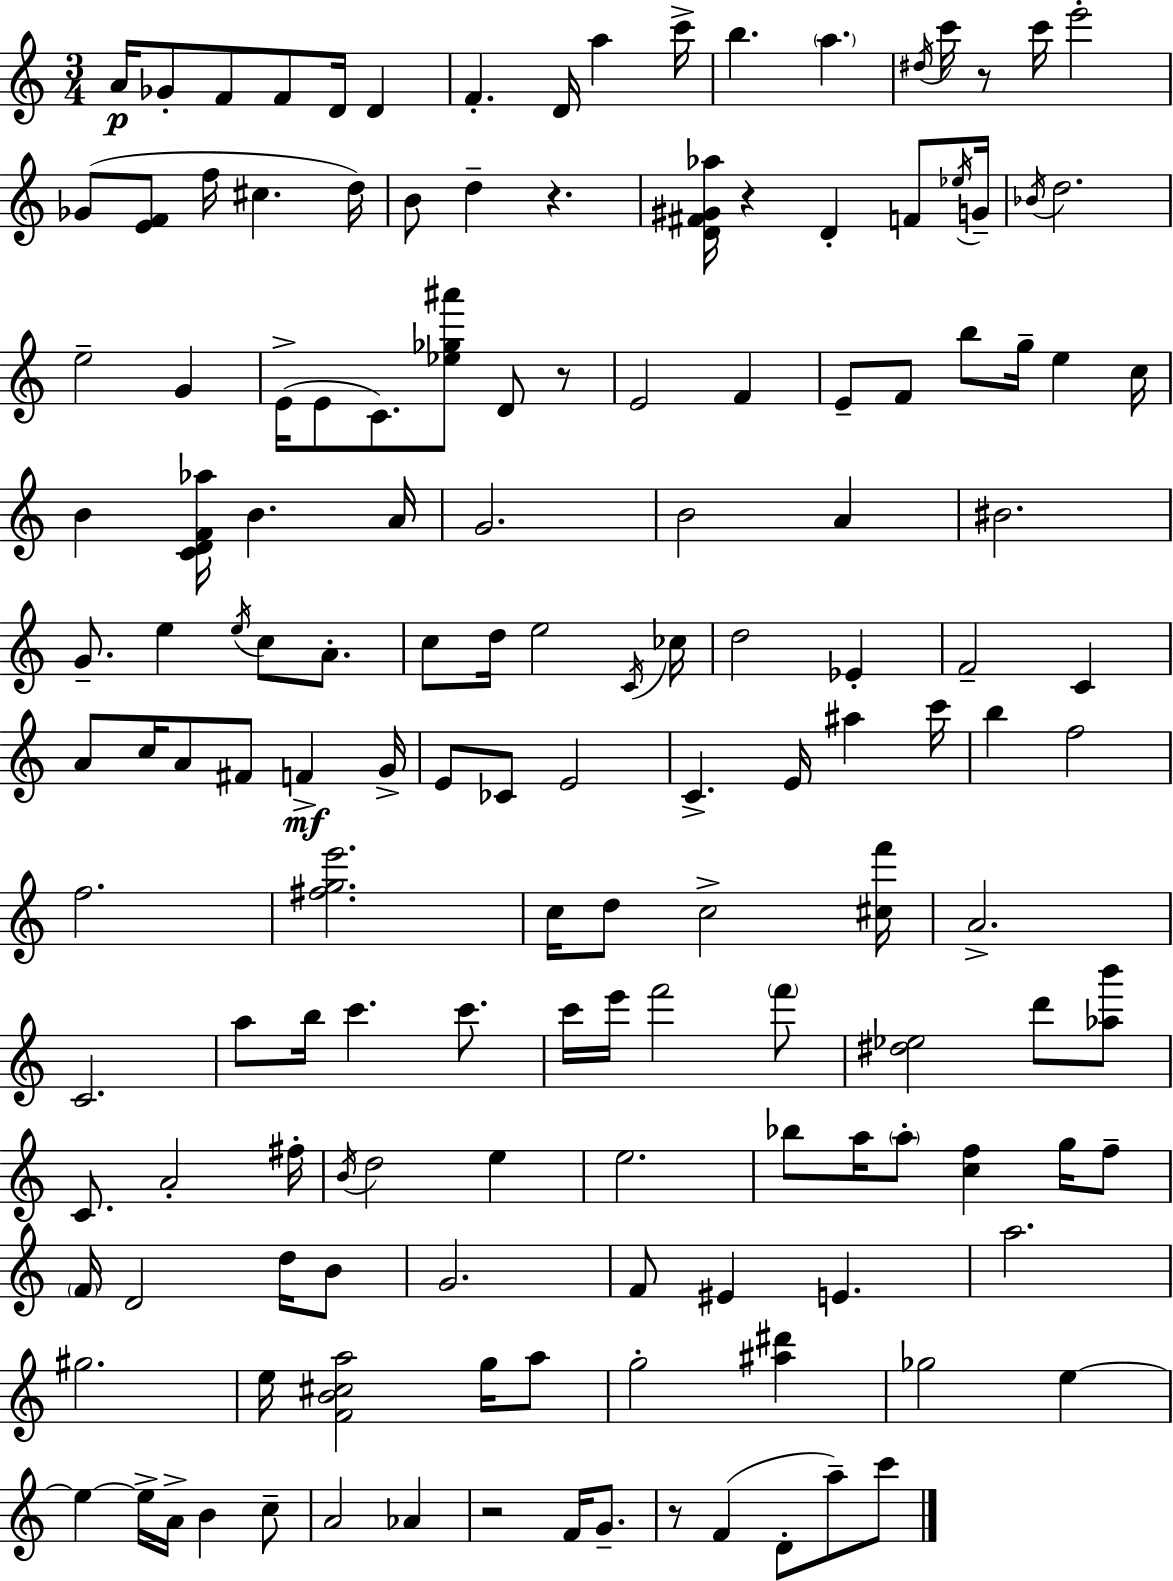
A4/s Gb4/e F4/e F4/e D4/s D4/q F4/q. D4/s A5/q C6/s B5/q. A5/q. {D#5/s} C6/s R/e C6/s E6/h Gb4/e [E4,F4]/e F5/s C#5/q. D5/s B4/e D5/q R/q. [D4,F#4,G#4,Ab5]/s R/q D4/q F4/e {Eb5/s} G4/s {Bb4/s} D5/h. E5/h G4/q E4/s E4/e C4/e. [Eb5,Gb5,A#6]/e D4/e R/e E4/h F4/q E4/e F4/e B5/e G5/s E5/q C5/s B4/q [C4,D4,F4,Ab5]/s B4/q. A4/s G4/h. B4/h A4/q B#4/h. G4/e. E5/q {E5/s} C5/e A4/e. C5/e D5/s E5/h {C4/s} Cb5/s D5/h Eb4/q F4/h C4/q A4/e C5/s A4/e F#4/e F4/q G4/s E4/e Cb4/e E4/h C4/q. E4/s A#5/q C6/s B5/q F5/h F5/h. [F#5,G5,E6]/h. C5/s D5/e C5/h [C#5,F6]/s A4/h. C4/h. A5/e B5/s C6/q. C6/e. C6/s E6/s F6/h F6/e [D#5,Eb5]/h D6/e [Ab5,B6]/e C4/e. A4/h F#5/s {B4/s} D5/h E5/q E5/h. Bb5/e A5/s A5/e [C5,F5]/q G5/s F5/e F4/s D4/h D5/s B4/e G4/h. F4/e E#4/q E4/q. A5/h. G#5/h. E5/s [F4,B4,C#5,A5]/h G5/s A5/e G5/h [A#5,D#6]/q Gb5/h E5/q E5/q E5/s A4/s B4/q C5/e A4/h Ab4/q R/h F4/s G4/e. R/e F4/q D4/e A5/e C6/e